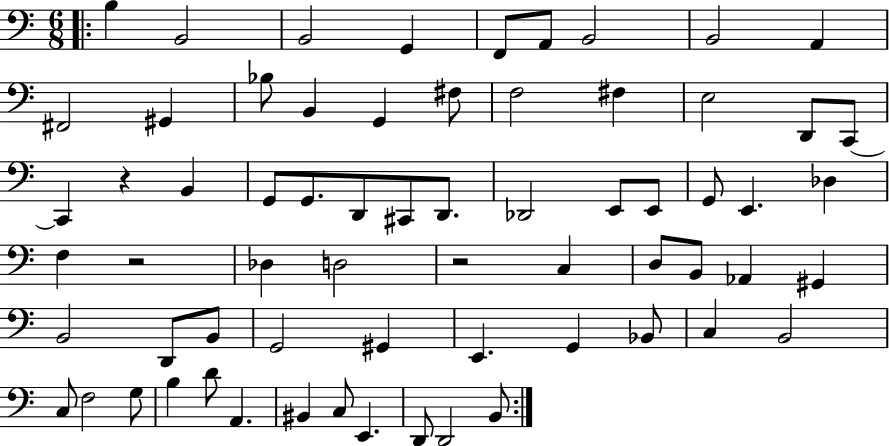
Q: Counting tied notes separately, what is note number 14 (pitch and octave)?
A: G2